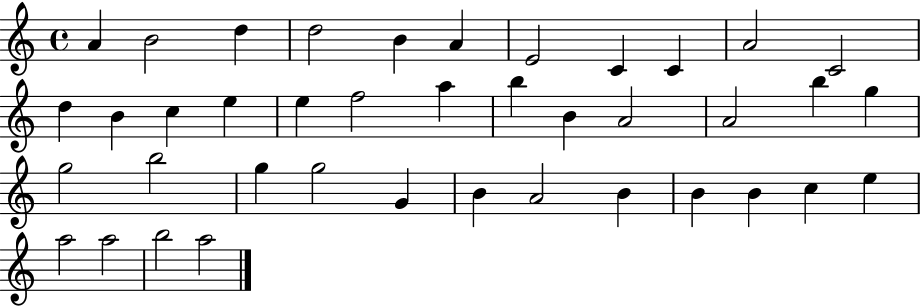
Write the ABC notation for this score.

X:1
T:
M:C
L:1/8
K:C
A2 B4 d2 | d4 B2 A2 | E4 C2 C2 | A4 C4 |
d2 B2 c2 e2 | e2 f4 a2 | b2 B2 A4 | A4 b2 g2 |
g4 b4 | g2 g4 G2 | B2 A4 B2 | B2 B2 c2 e2 |
a4 a4 | b4 a4 |]